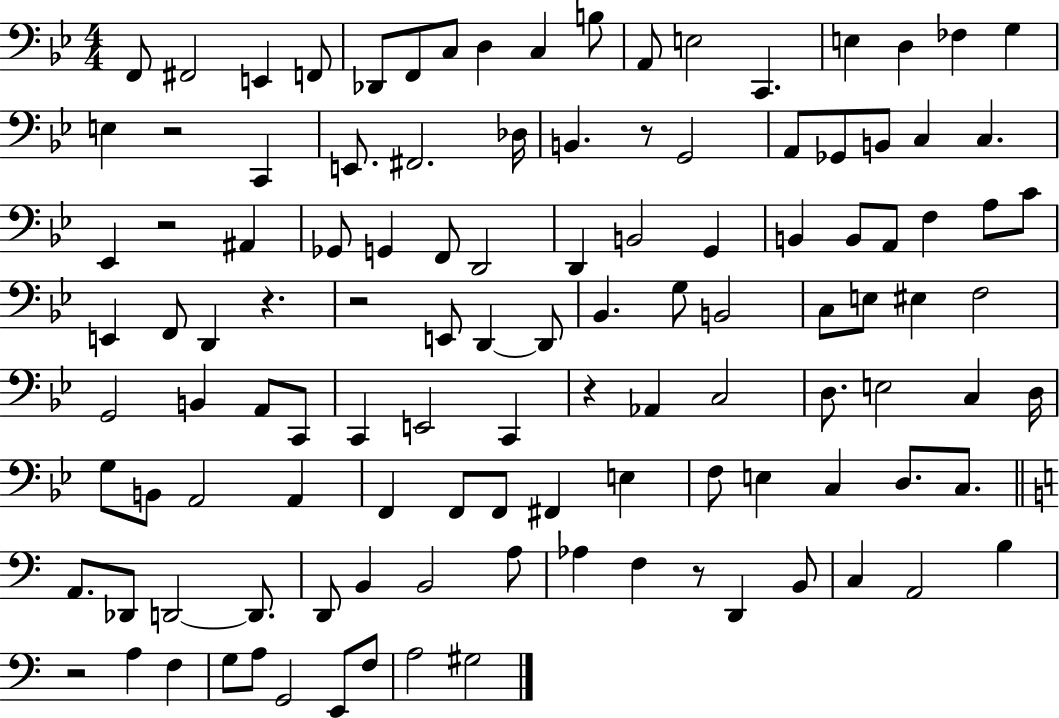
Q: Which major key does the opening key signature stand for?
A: Bb major